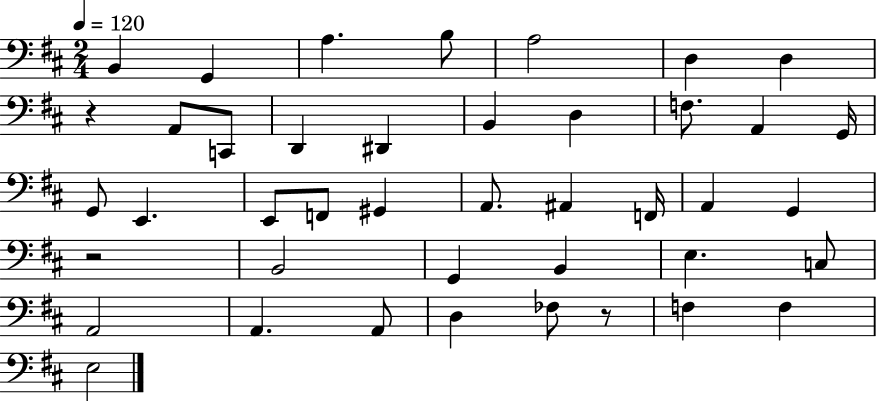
B2/q G2/q A3/q. B3/e A3/h D3/q D3/q R/q A2/e C2/e D2/q D#2/q B2/q D3/q F3/e. A2/q G2/s G2/e E2/q. E2/e F2/e G#2/q A2/e. A#2/q F2/s A2/q G2/q R/h B2/h G2/q B2/q E3/q. C3/e A2/h A2/q. A2/e D3/q Fb3/e R/e F3/q F3/q E3/h